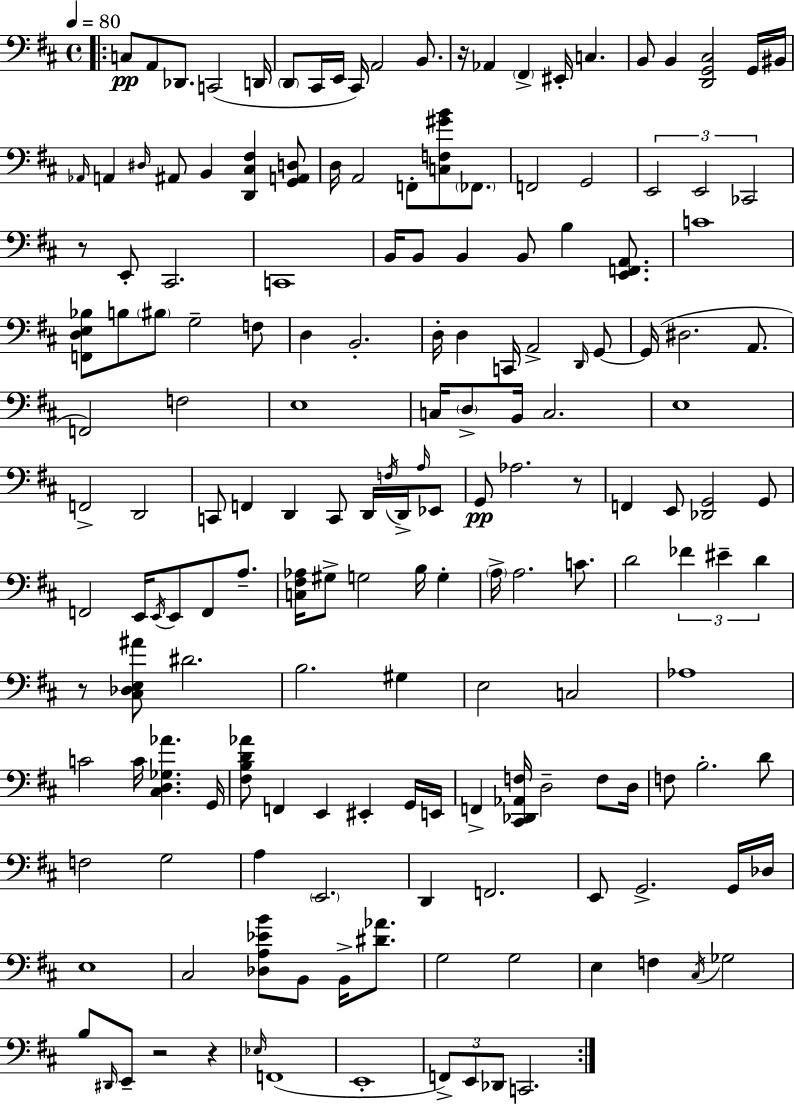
C3/e A2/e Db2/e. C2/h D2/s D2/e C#2/s E2/s C#2/s A2/h B2/e. R/s Ab2/q F#2/q E#2/s C3/q. B2/e B2/q [D2,G2,C#3]/h G2/s B#2/s {Ab2/s} A2/q {D#3/s} A#2/e B2/q [D2,C#3,F#3]/q [G2,A2,D3]/e D3/s A2/h F2/e [C3,F3,G#4,B4]/e Fb2/e. F2/h G2/h 3(E2/h E2/h Cb2/h) R/e E2/e C#2/h. C2/w B2/s B2/e B2/q B2/e B3/q [E2,F2,A2]/e. C4/w [F2,D3,E3,Bb3]/e B3/e B#3/e G3/h F3/e D3/q B2/h. D3/s D3/q C2/s A2/h {D2/s} G2/e G2/s D#3/h. A2/e. F2/h F3/h E3/w C3/s D3/e B2/s C3/h. E3/w F2/h D2/h C2/e F2/q D2/q C2/e D2/s {F3/s} D2/s {A3/s} Eb2/e G2/e Ab3/h. R/e F2/q E2/e [Db2,G2]/h G2/e F2/h E2/s {E2/s} E2/e F2/e A3/e. [C3,F#3,Ab3]/s G#3/e G3/h B3/s G3/q A3/s A3/h. C4/e. D4/h 3(Fb4/q E#4/q D4/q) R/e [C#3,Db3,E3,A#4]/e D#4/h. B3/h. G#3/q E3/h C3/h Ab3/w C4/h C4/s [C#3,D3,Gb3,Ab4]/q. G2/s [F#3,B3,D4,Ab4]/e F2/q E2/q E#2/q G2/s E2/s F2/q [C#2,Db2,Ab2,F3]/s D3/h F3/e D3/s F3/e B3/h. D4/e F3/h G3/h A3/q E2/h. D2/q F2/h. E2/e G2/h. G2/s Db3/s E3/w C#3/h [Db3,A3,Eb4,B4]/e B2/e B2/s [D#4,Ab4]/e. G3/h G3/h E3/q F3/q {C#3/s} Gb3/h B3/e {D#2/s} E2/e R/h R/q {Eb3/s} F2/w E2/w 3(F2/e E2/e Db2/e) C2/h.